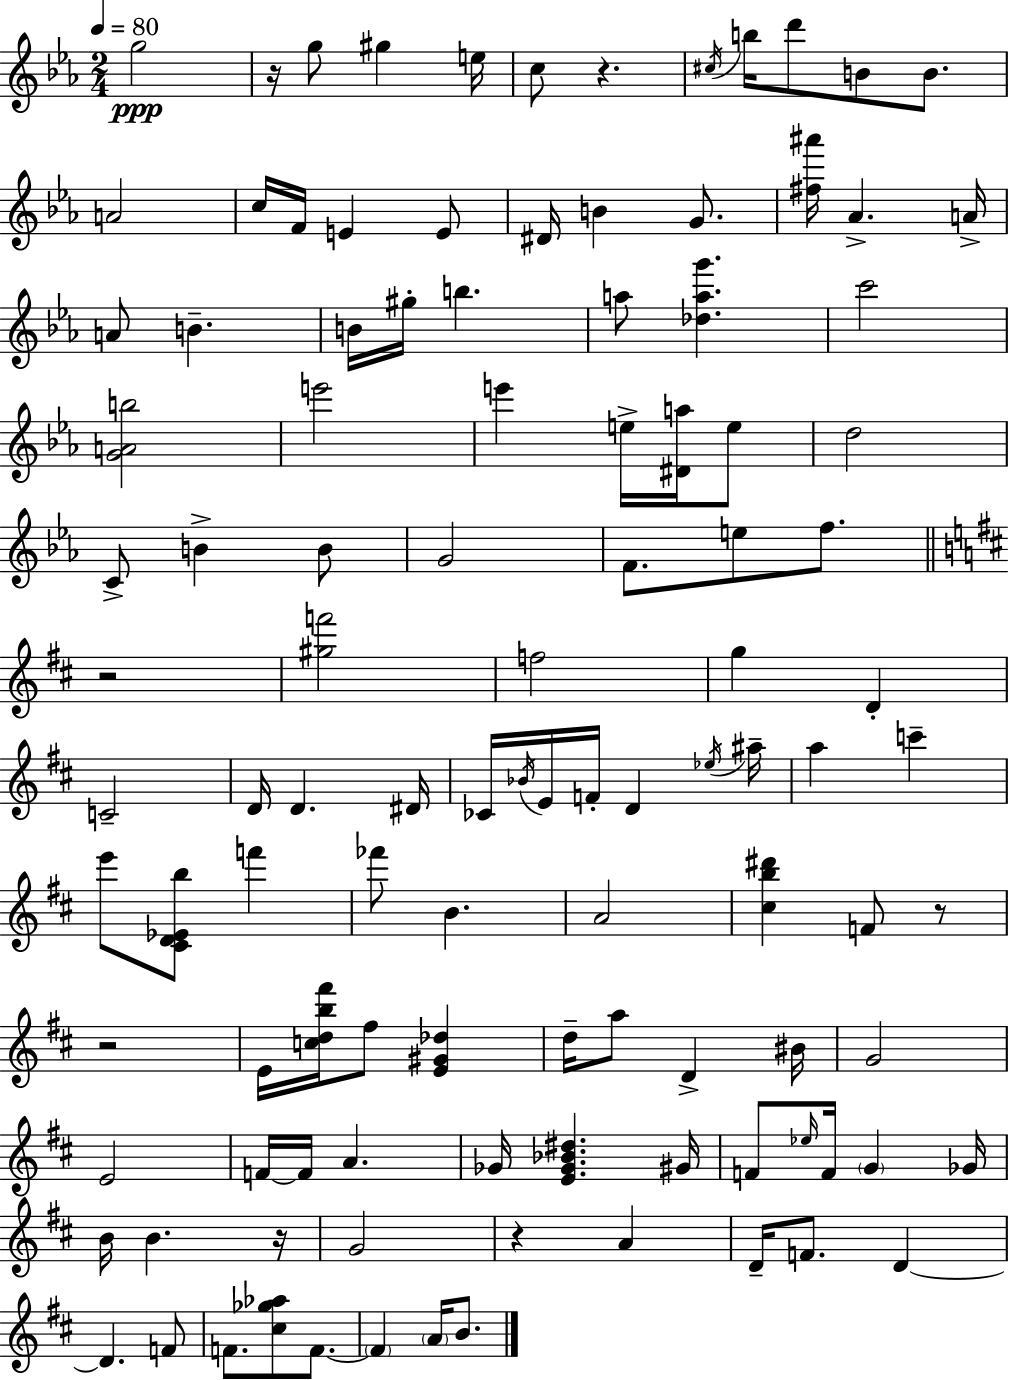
X:1
T:
M:2/4
L:1/8
Q:1/4=80
K:Cm
!ppp!g4 | z/2 g ^g2 =e/2 | c z3 | {/^c/2} =b/2 d' =B =B3/2 |
=A4 | c/2 F/2 =E2 =E | ^D/2 =B2 G3/2 | [^f^a']/2 !accent!_A3 !accent!=A/2 |
=A !tenuto!=B3 | =B/2 .^g/2 =b3 | =a [_d=ag']3 | c'4 |
[G=A=b]4 | =e'4 | =e'2 !accent!=e/2 [^D=a]/2 =e | d4 |
!accent!C !accent!=B2 =B | G4 | F3/2 =e f3/2 ||
K:D
z4 | [^g=f']4 | =f4 | g2 .D2 |
!tenuto!=C4 | D/2 D3 ^D/2 | _C/2 {/_B/2} E/2 .=F/2 D2 {/_e/2} !tenuto!^a/2 | a2 !tenuto!=c'2 |
e' [CD_Eb] =f'2 | _f' B3 | A4 | [cb^d']2 =F z |
z4 | E/2 [=cdbf']/2 f [E^G_d]2 | !tenuto!d/2 a !accent!D2 ^B/2 | G4 |
E4 | =F/2- =F/2 A3 | _G/2 [E_G_B^d]3 ^G/2 | =F {_e/2} =F/2 G2 _G/2 |
B/2 B3 z/2 | G4 | z2 A2 | !tenuto!D/2 =F3/2 D2- |
D3 =F | =F3/2 [c_g_a] =F3/2- | =F2 A/2 B3/2 |]